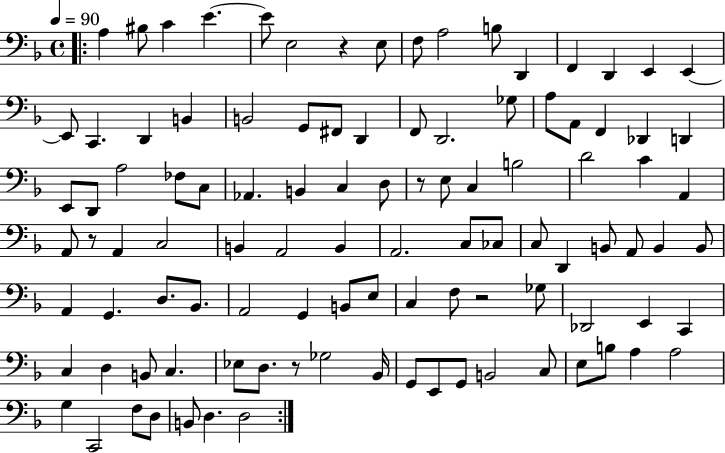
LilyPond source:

{
  \clef bass
  \time 4/4
  \defaultTimeSignature
  \key f \major
  \tempo 4 = 90
  \repeat volta 2 { \bar ".|:" a4 bis8 c'4 e'4.~ | e'8 e2 r4 e8 | f8 a2 b8 d,4 | f,4 d,4 e,4 e,4~ | \break e,8 c,4. d,4 b,4 | b,2 g,8 fis,8 d,4 | f,8 d,2. ges8 | a8 a,8 f,4 des,4 d,4 | \break e,8 d,8 a2 fes8 c8 | aes,4. b,4 c4 d8 | r8 e8 c4 b2 | d'2 c'4 a,4 | \break a,8 r8 a,4 c2 | b,4 a,2 b,4 | a,2. c8 ces8 | c8 d,4 b,8 a,8 b,4 b,8 | \break a,4 g,4. d8. bes,8. | a,2 g,4 b,8 e8 | c4 f8 r2 ges8 | des,2 e,4 c,4 | \break c4 d4 b,8 c4. | ees8 d8. r8 ges2 bes,16 | g,8 e,8 g,8 b,2 c8 | e8 b8 a4 a2 | \break g4 c,2 f8 d8 | b,8 d4. d2 | }
}